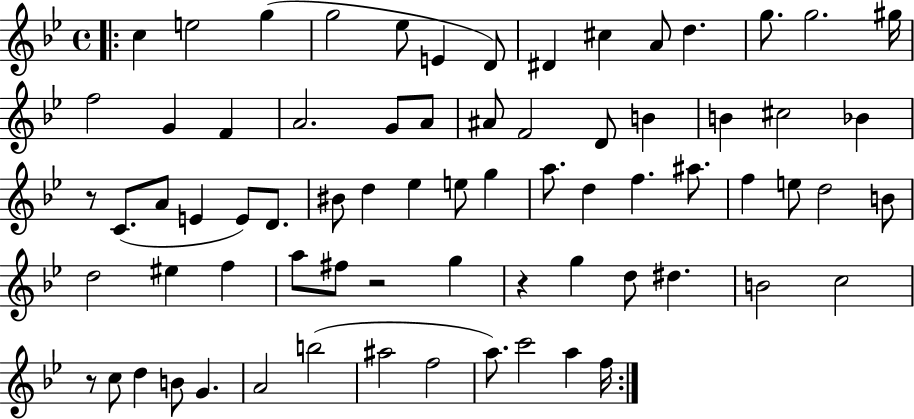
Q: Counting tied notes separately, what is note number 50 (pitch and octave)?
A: F#5